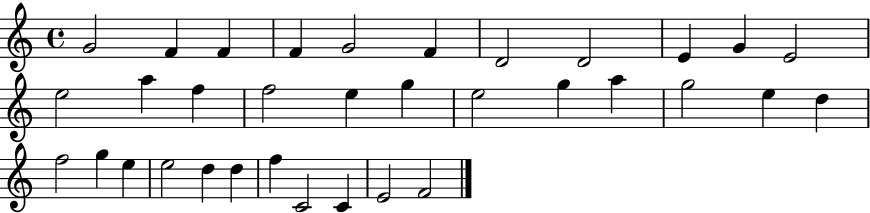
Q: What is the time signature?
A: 4/4